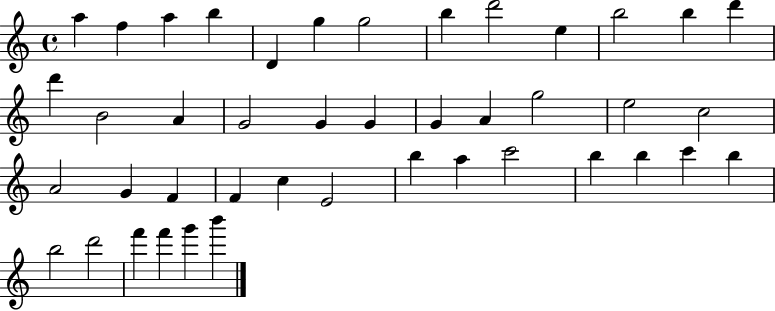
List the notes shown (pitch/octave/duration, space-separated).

A5/q F5/q A5/q B5/q D4/q G5/q G5/h B5/q D6/h E5/q B5/h B5/q D6/q D6/q B4/h A4/q G4/h G4/q G4/q G4/q A4/q G5/h E5/h C5/h A4/h G4/q F4/q F4/q C5/q E4/h B5/q A5/q C6/h B5/q B5/q C6/q B5/q B5/h D6/h F6/q F6/q G6/q B6/q